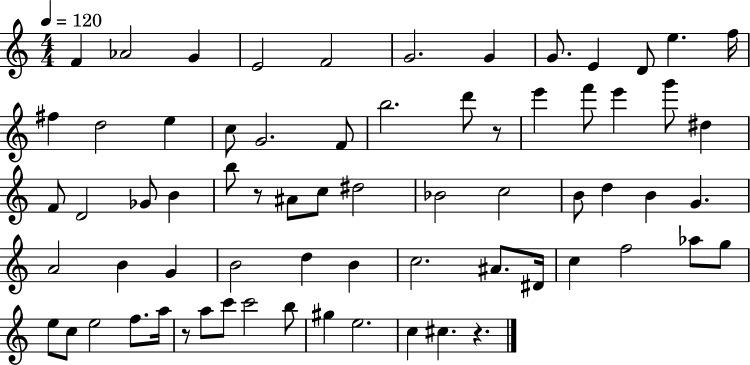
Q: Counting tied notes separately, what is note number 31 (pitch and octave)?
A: A#4